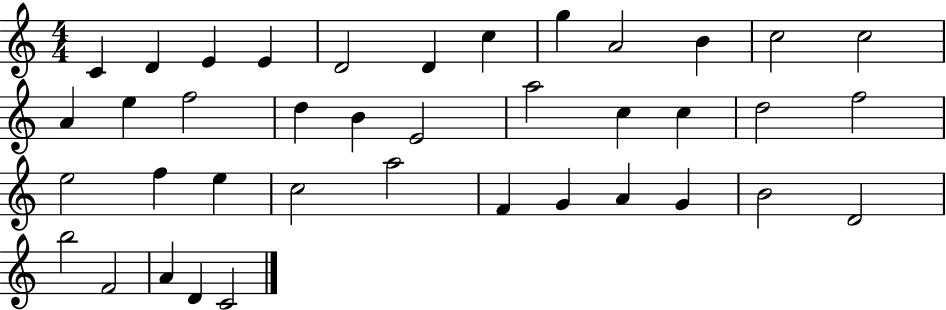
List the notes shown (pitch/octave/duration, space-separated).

C4/q D4/q E4/q E4/q D4/h D4/q C5/q G5/q A4/h B4/q C5/h C5/h A4/q E5/q F5/h D5/q B4/q E4/h A5/h C5/q C5/q D5/h F5/h E5/h F5/q E5/q C5/h A5/h F4/q G4/q A4/q G4/q B4/h D4/h B5/h F4/h A4/q D4/q C4/h